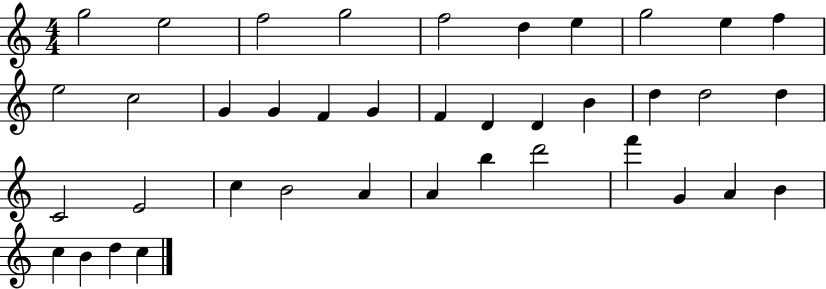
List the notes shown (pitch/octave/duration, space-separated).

G5/h E5/h F5/h G5/h F5/h D5/q E5/q G5/h E5/q F5/q E5/h C5/h G4/q G4/q F4/q G4/q F4/q D4/q D4/q B4/q D5/q D5/h D5/q C4/h E4/h C5/q B4/h A4/q A4/q B5/q D6/h F6/q G4/q A4/q B4/q C5/q B4/q D5/q C5/q